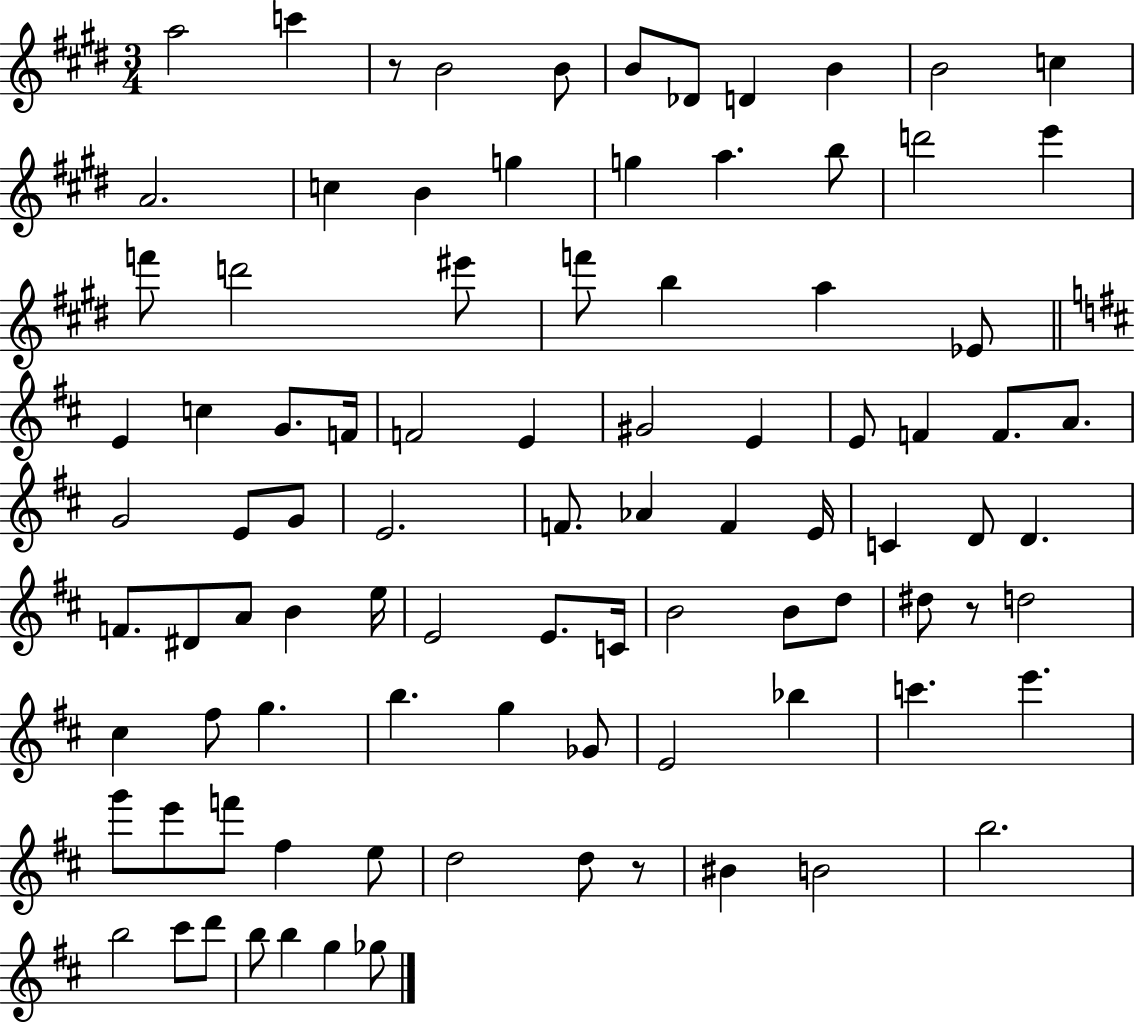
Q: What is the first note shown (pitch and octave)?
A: A5